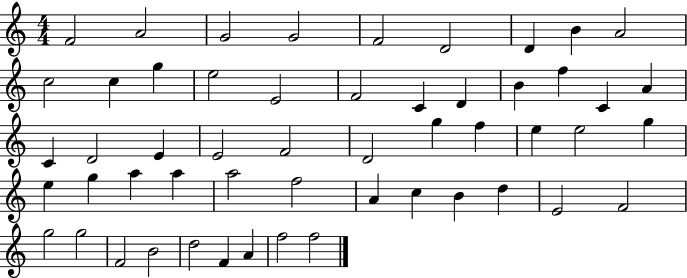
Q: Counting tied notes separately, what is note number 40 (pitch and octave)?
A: C5